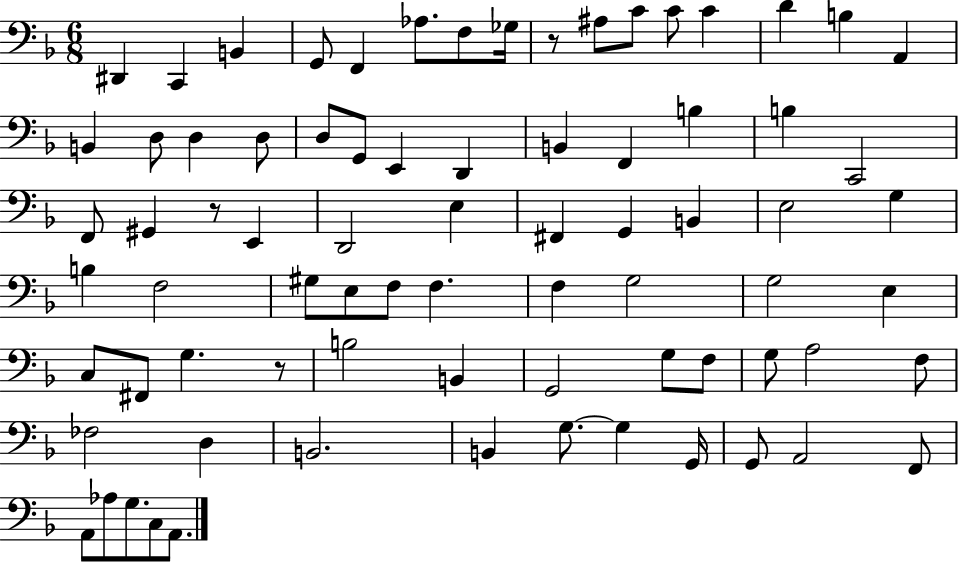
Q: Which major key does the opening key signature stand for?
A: F major